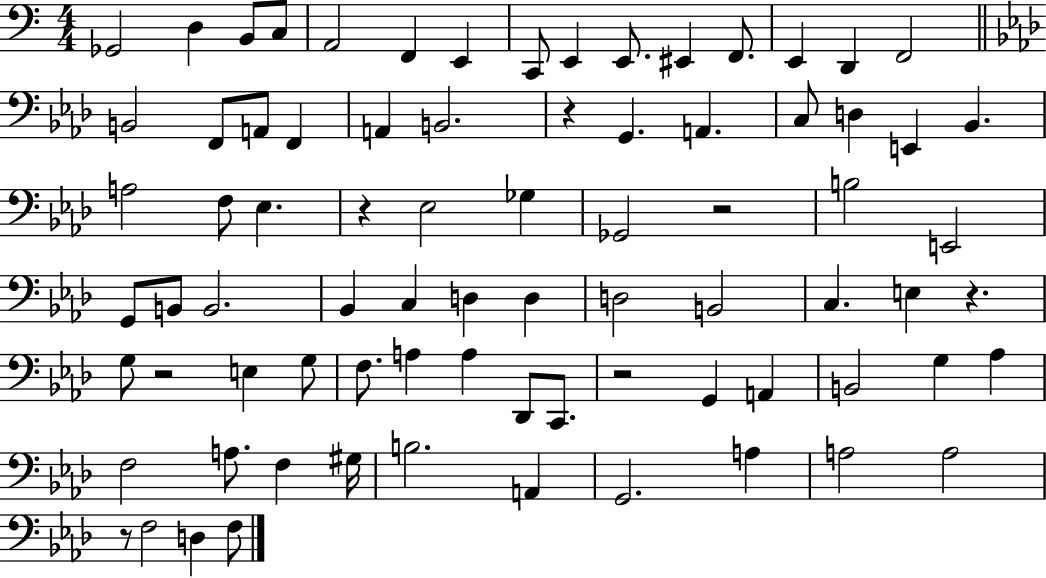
{
  \clef bass
  \numericTimeSignature
  \time 4/4
  \key c \major
  ges,2 d4 b,8 c8 | a,2 f,4 e,4 | c,8 e,4 e,8. eis,4 f,8. | e,4 d,4 f,2 | \break \bar "||" \break \key aes \major b,2 f,8 a,8 f,4 | a,4 b,2. | r4 g,4. a,4. | c8 d4 e,4 bes,4. | \break a2 f8 ees4. | r4 ees2 ges4 | ges,2 r2 | b2 e,2 | \break g,8 b,8 b,2. | bes,4 c4 d4 d4 | d2 b,2 | c4. e4 r4. | \break g8 r2 e4 g8 | f8. a4 a4 des,8 c,8. | r2 g,4 a,4 | b,2 g4 aes4 | \break f2 a8. f4 gis16 | b2. a,4 | g,2. a4 | a2 a2 | \break r8 f2 d4 f8 | \bar "|."
}